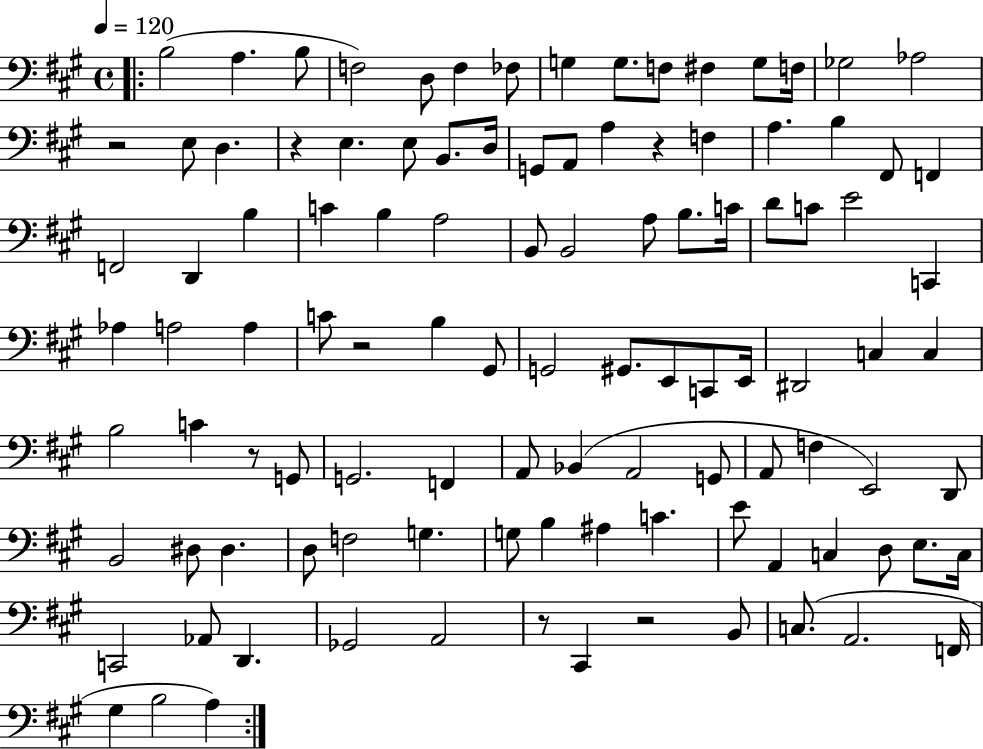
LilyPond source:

{
  \clef bass
  \time 4/4
  \defaultTimeSignature
  \key a \major
  \tempo 4 = 120
  \repeat volta 2 { \bar ".|:" b2( a4. b8 | f2) d8 f4 fes8 | g4 g8. f8 fis4 g8 f16 | ges2 aes2 | \break r2 e8 d4. | r4 e4. e8 b,8. d16 | g,8 a,8 a4 r4 f4 | a4. b4 fis,8 f,4 | \break f,2 d,4 b4 | c'4 b4 a2 | b,8 b,2 a8 b8. c'16 | d'8 c'8 e'2 c,4 | \break aes4 a2 a4 | c'8 r2 b4 gis,8 | g,2 gis,8. e,8 c,8 e,16 | dis,2 c4 c4 | \break b2 c'4 r8 g,8 | g,2. f,4 | a,8 bes,4( a,2 g,8 | a,8 f4 e,2) d,8 | \break b,2 dis8 dis4. | d8 f2 g4. | g8 b4 ais4 c'4. | e'8 a,4 c4 d8 e8. c16 | \break c,2 aes,8 d,4. | ges,2 a,2 | r8 cis,4 r2 b,8 | c8.( a,2. f,16 | \break gis4 b2 a4) | }
}